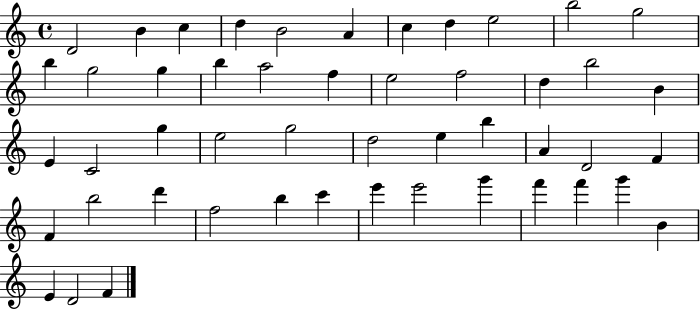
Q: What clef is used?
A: treble